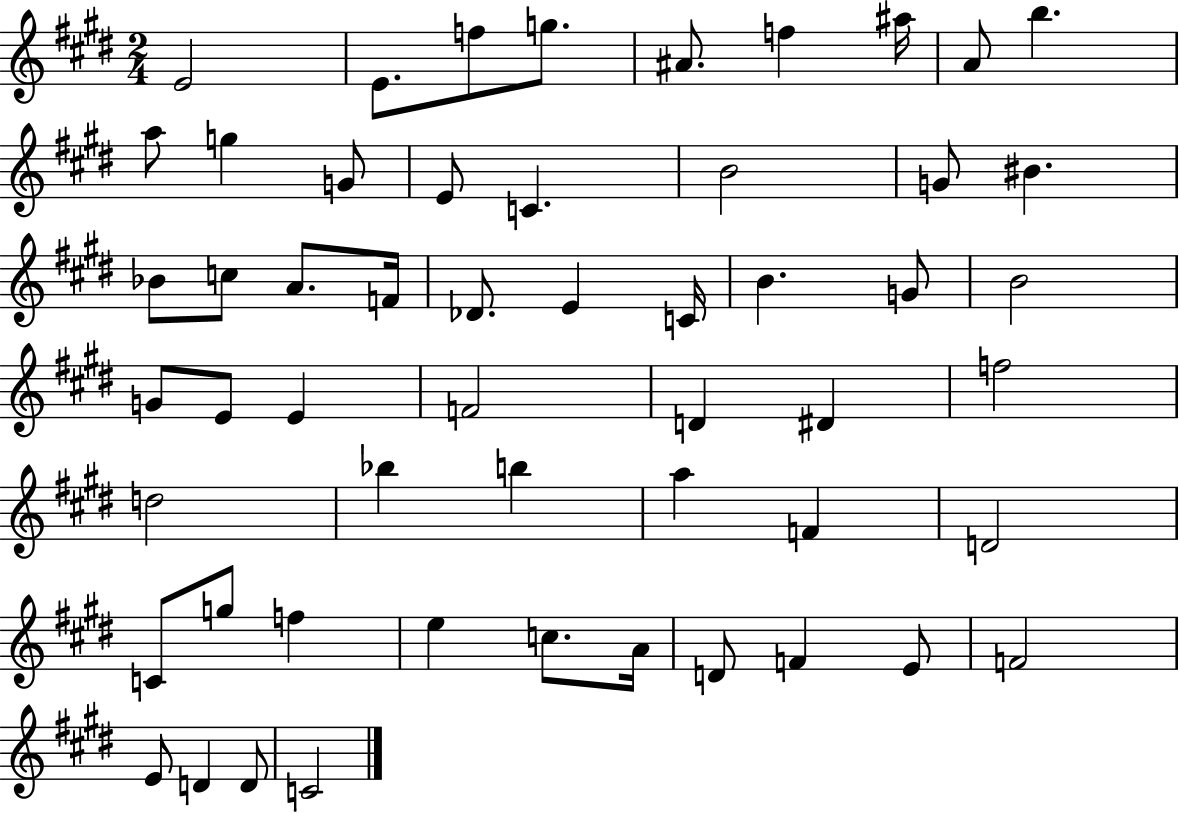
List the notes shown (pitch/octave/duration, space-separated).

E4/h E4/e. F5/e G5/e. A#4/e. F5/q A#5/s A4/e B5/q. A5/e G5/q G4/e E4/e C4/q. B4/h G4/e B#4/q. Bb4/e C5/e A4/e. F4/s Db4/e. E4/q C4/s B4/q. G4/e B4/h G4/e E4/e E4/q F4/h D4/q D#4/q F5/h D5/h Bb5/q B5/q A5/q F4/q D4/h C4/e G5/e F5/q E5/q C5/e. A4/s D4/e F4/q E4/e F4/h E4/e D4/q D4/e C4/h